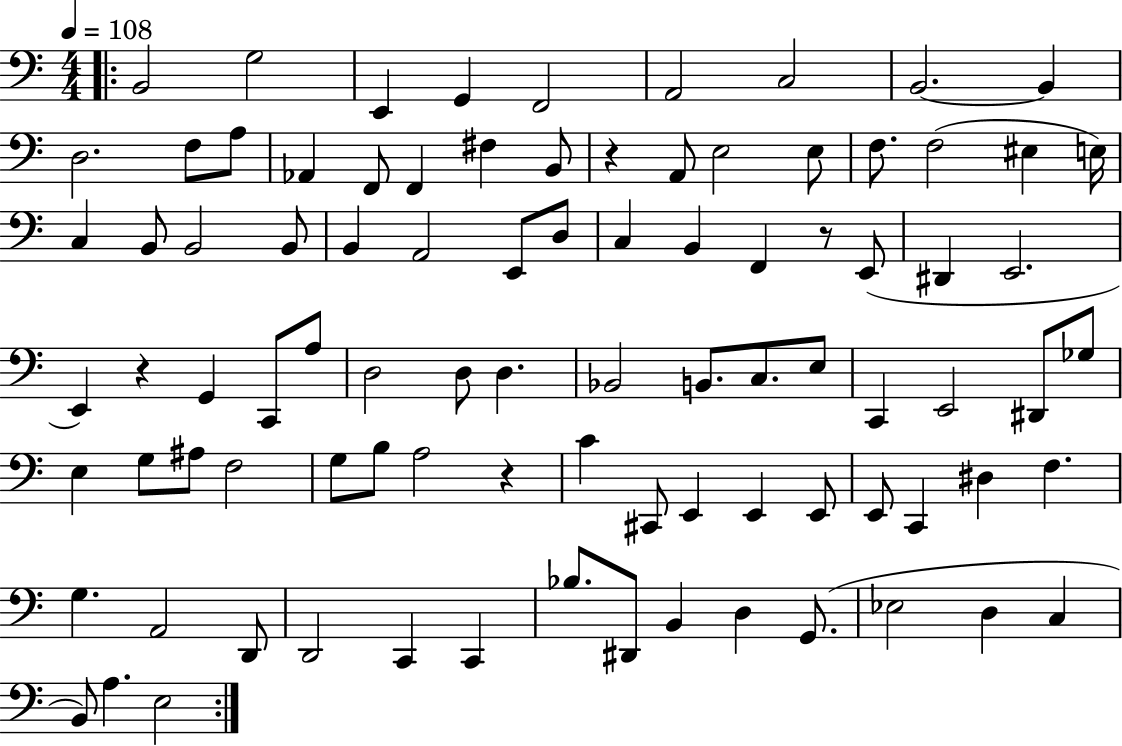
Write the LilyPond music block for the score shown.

{
  \clef bass
  \numericTimeSignature
  \time 4/4
  \key c \major
  \tempo 4 = 108
  \repeat volta 2 { \bar ".|:" b,2 g2 | e,4 g,4 f,2 | a,2 c2 | b,2.~ b,4 | \break d2. f8 a8 | aes,4 f,8 f,4 fis4 b,8 | r4 a,8 e2 e8 | f8. f2( eis4 e16) | \break c4 b,8 b,2 b,8 | b,4 a,2 e,8 d8 | c4 b,4 f,4 r8 e,8( | dis,4 e,2. | \break e,4) r4 g,4 c,8 a8 | d2 d8 d4. | bes,2 b,8. c8. e8 | c,4 e,2 dis,8 ges8 | \break e4 g8 ais8 f2 | g8 b8 a2 r4 | c'4 cis,8 e,4 e,4 e,8 | e,8 c,4 dis4 f4. | \break g4. a,2 d,8 | d,2 c,4 c,4 | bes8. dis,8 b,4 d4 g,8.( | ees2 d4 c4 | \break b,8) a4. e2 | }
}